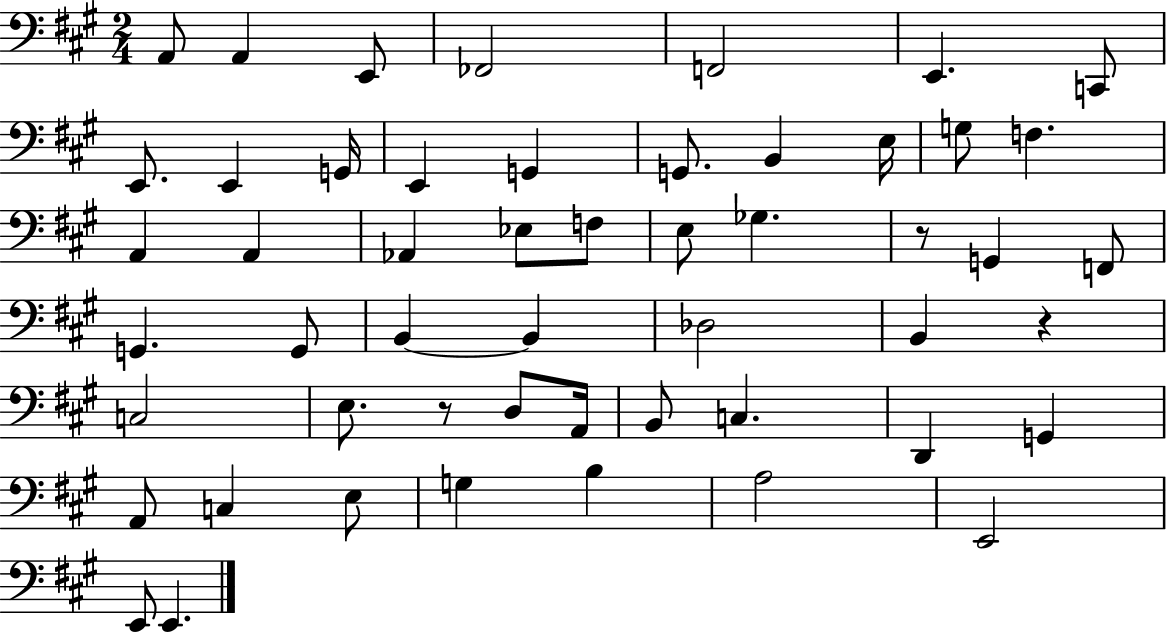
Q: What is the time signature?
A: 2/4